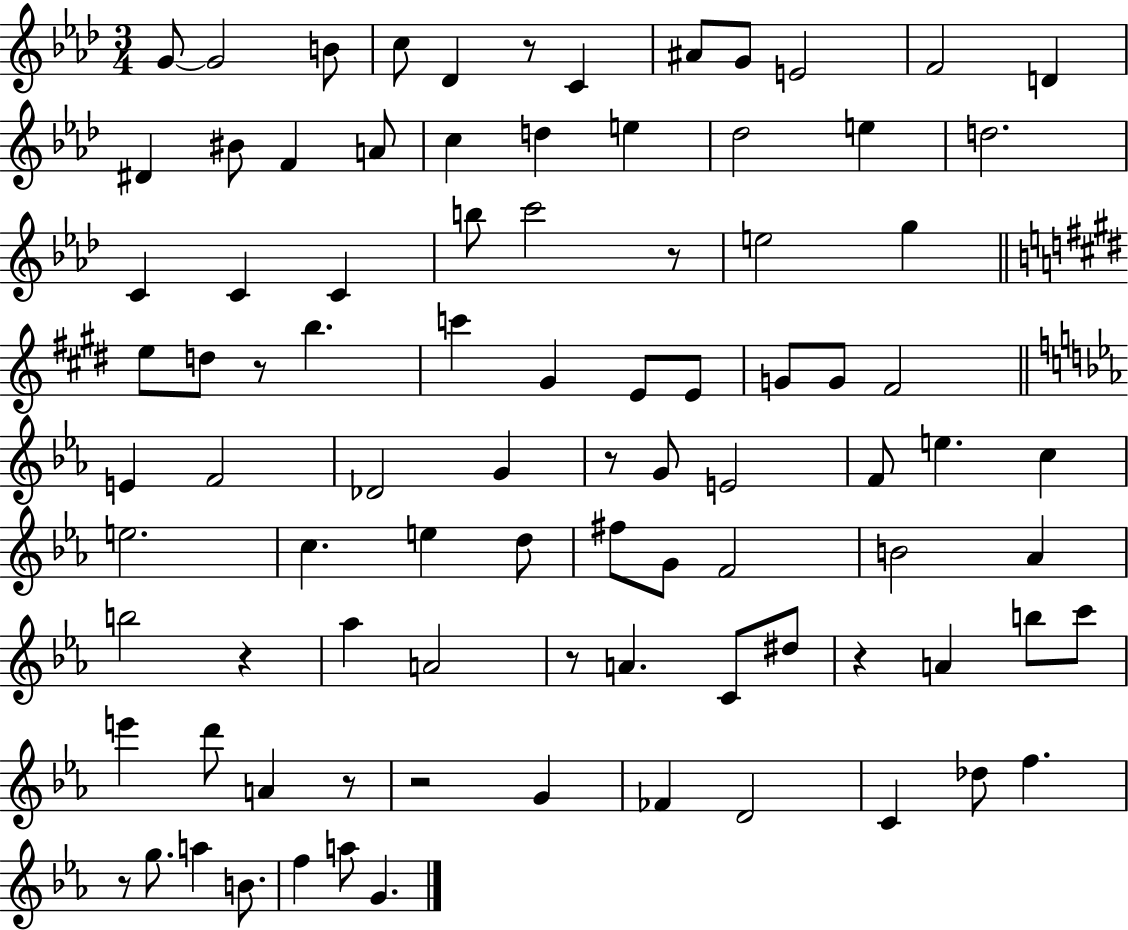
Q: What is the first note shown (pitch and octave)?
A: G4